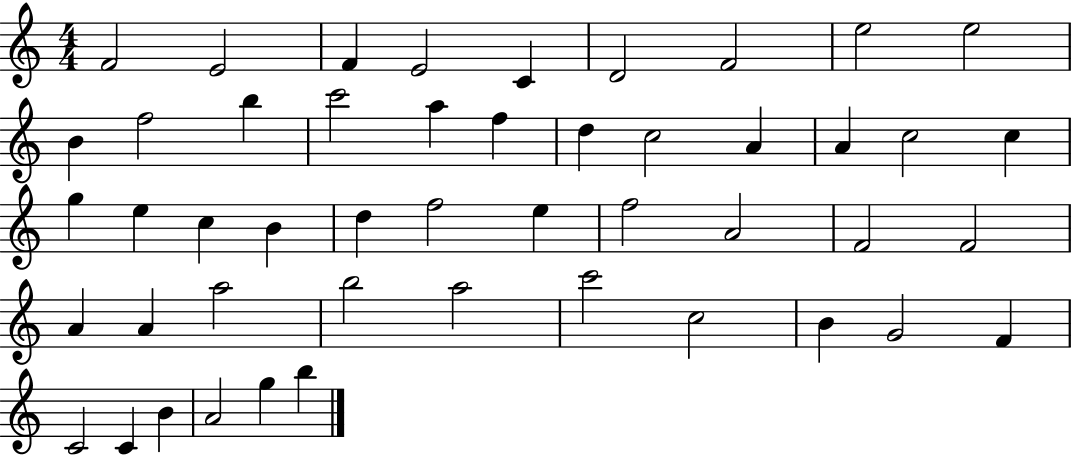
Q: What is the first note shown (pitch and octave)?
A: F4